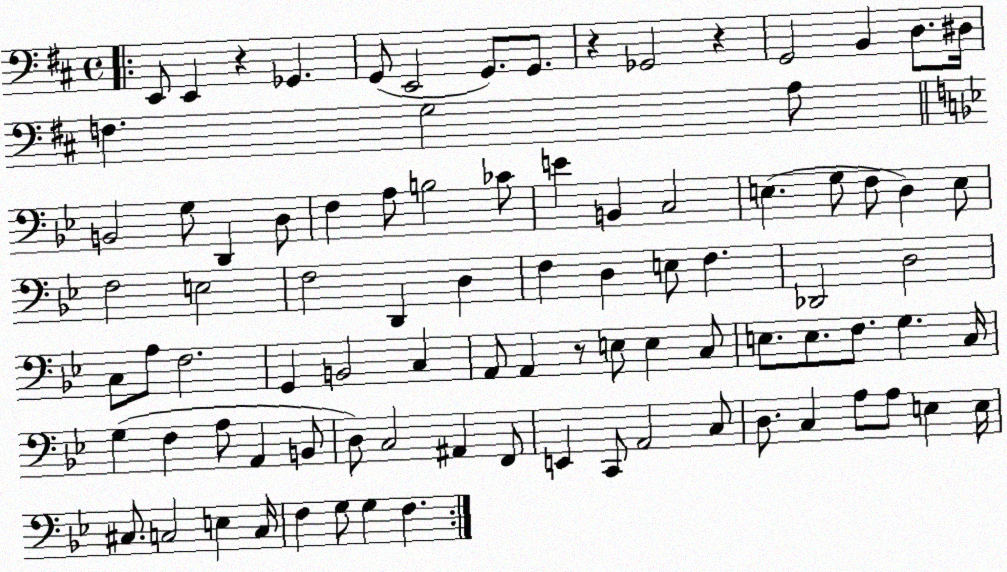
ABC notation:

X:1
T:
M:C
L:1/8
K:D clef=bass
|: E,, E,,2 z2 _G,,3 | (G,, E,,4 G,,3/2) G,,3/2 | z2 _G,,4 z2 | G,,4 B,,2 D,3/2 ^D,/2 |
=F,3 G,4 A, ||
K:Gm clef=bass
=B,,4 G, D,,2 D, | F,2 A, =B,4 _C | =E2 =B,,2 C,4 | (=E,3 G, F, D,2) =E, |
F,4 =E,4 | F,4 D,,2 D,2 | F,2 D,2 =E, F,3 | _D,,4 =D,4 |
C, A, F,6 | G,,2 =B,,4 C,2 | A,, A,,2 z =E, =E,2 C, | =E,3/2 =E,3/2 F,3/2 G,3 C,/2 |
(G,2 F,2 A, A,,2 =B,, | D,) C,4 ^A,,2 F,, | =E,,2 C,, A,,4 C, | D,3/2 C,2 A, A, =E,2 =E,/2 |
^C,3/2 =C,4 =E,2 =C,/2 | F,2 G, G,2 F,3 :|